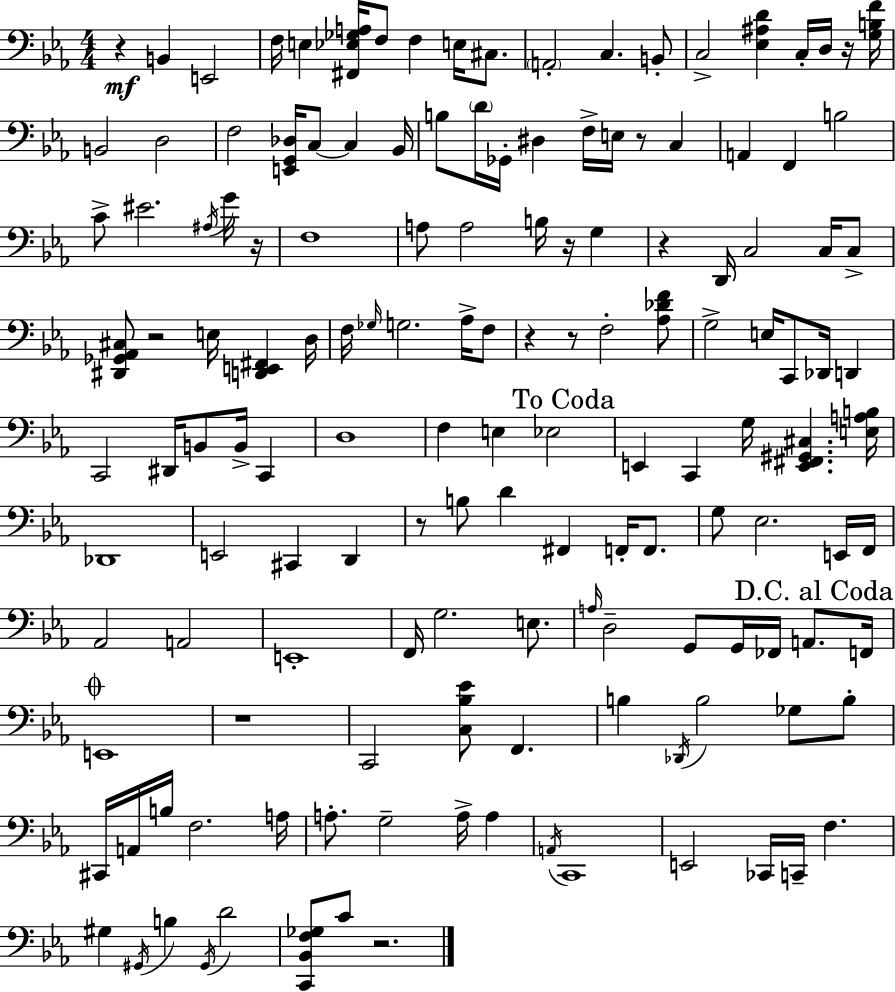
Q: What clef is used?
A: bass